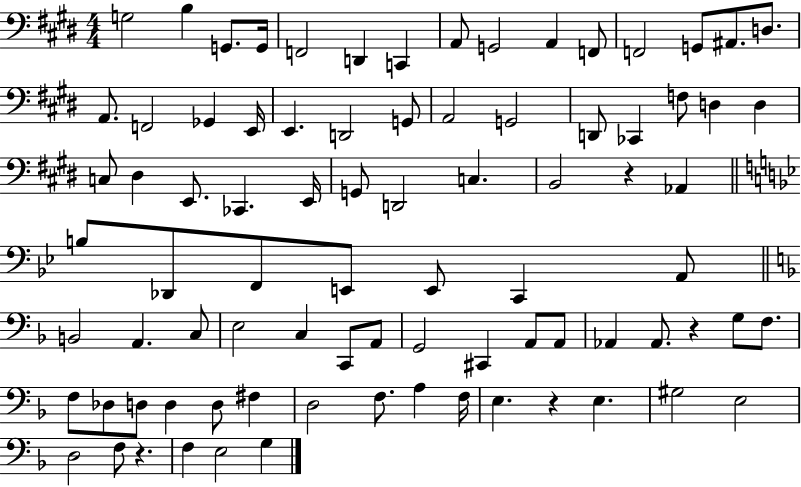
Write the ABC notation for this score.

X:1
T:
M:4/4
L:1/8
K:E clef=bass
=G,4 B,2 =G,,3/2 =G,,/2 | =F,,4 =D,,2 =C,,2 | A,, =G,,4 A,,2 =F,, | =F,,4 =G,, ^A,,3/2 =D,3/2 |
A,,3/2 =F,,4 _G,,2 E,,/2 | E,,3 =D,,4 =G,, | A,,4 =G,,4 | =D,, _C,,2 =F, =D,2 =D,2 |
=C, D,2 E,,3/2 _C,,3 E,,/2 | =G,, =D,,4 =C,3 | B,,4 z2 _A,,2 ||
K:Bb clef=bass
=B, _D,, F,, =E,, =E,, C,,2 A,, ||
K:F clef=bass
=B,,4 A,,3 C, | E,4 C,2 C,, A,, | G,,4 ^C,,2 A,, A,, | _A,,2 _A,,3/2 z2 G, F,3/2 |
F, _D, =D, =D,2 =D, ^F,2 | D,4 F,3/2 A,2 F,/2 | E,3 z2 E,3 | ^G,4 E,4 |
D,4 F, z3 | F,2 E,4 G,2 |]